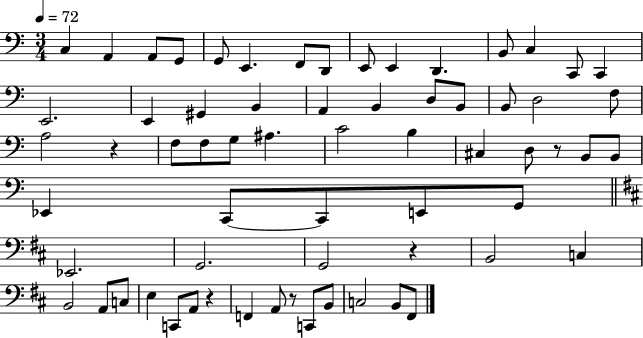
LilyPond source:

{
  \clef bass
  \numericTimeSignature
  \time 3/4
  \key c \major
  \tempo 4 = 72
  c4 a,4 a,8 g,8 | g,8 e,4. f,8 d,8 | e,8 e,4 d,4. | b,8 c4 c,8 c,4 | \break e,2. | e,4 gis,4 b,4 | a,4 b,4 d8 b,8 | b,8 d2 f8 | \break a2 r4 | f8 f8 g8 ais4. | c'2 b4 | cis4 d8 r8 b,8 b,8 | \break ees,4 c,8~ c,8 e,8 g,8 | \bar "||" \break \key d \major ees,2. | g,2. | g,2 r4 | b,2 c4 | \break b,2 a,8 c8 | e4 c,8 a,8 r4 | f,4 a,8 r8 c,8 b,8 | c2 b,8 fis,8 | \break \bar "|."
}